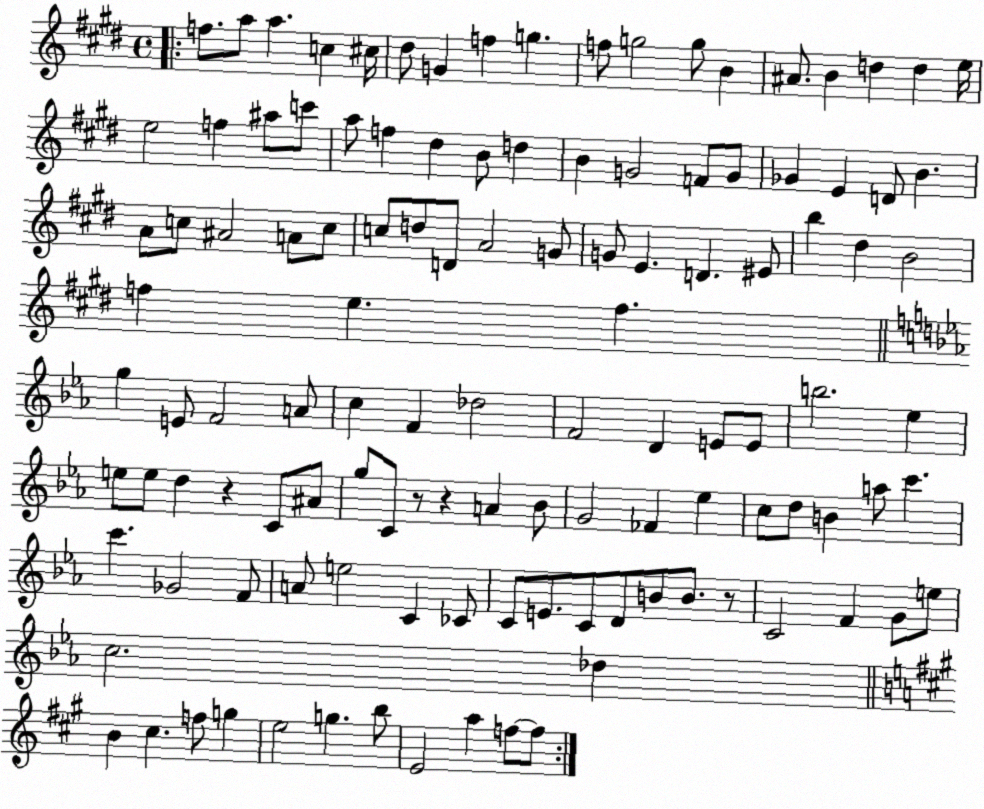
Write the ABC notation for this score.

X:1
T:
M:C
L:1/8
K:E
|: =f3/2 a a3 =c2 ^c/2 | d =G2 =f2 =g3 | =f =g4 =g B2 | ^A3/2 B2 =d2 =d2 e/2 |
e4 =f2 ^a =c' | a =f2 d2 B =d2 | B2 =G4 =F =G | _G2 E2 =D B3 |
A =c ^A4 =A =c | =c =d =D A4 =G | =G E3 =D3 ^E | b2 d2 B4 |
=f2 e3 =f3 ||
K:Cm
g2 =E F4 =A | c2 F2 _d4 | F4 D2 =E =E | =b6 e2 |
=e =e d2 z2 C ^A | g C z z2 =A2 B | G4 _F2 e2 | c d =B2 =a c'3 |
c'3 _G4 F | =A =e4 C2 _C | C =E3/2 C D =B =B3/2 z | C4 F2 G =e |
c6 _d2 ||
K:A
B2 c3 =f =g2 | e4 =g3 b | E4 a2 =f- =f :|